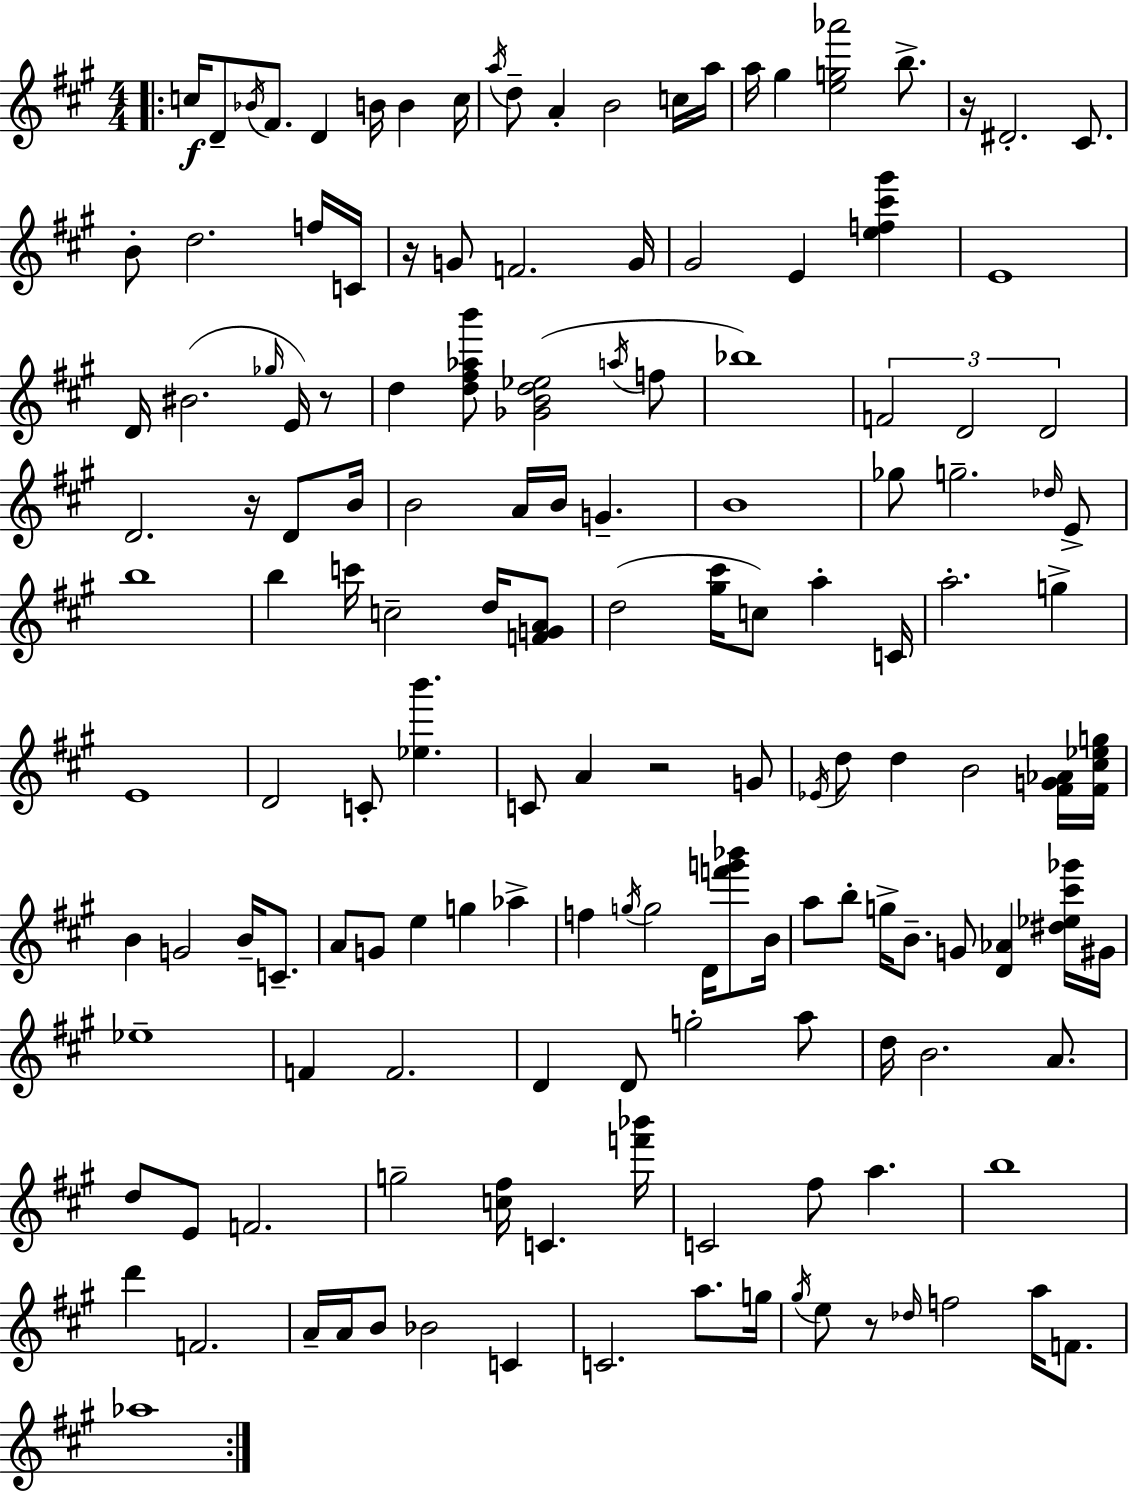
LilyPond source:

{
  \clef treble
  \numericTimeSignature
  \time 4/4
  \key a \major
  \repeat volta 2 { \bar ".|:" c''16\f d'8-- \acciaccatura { bes'16 } fis'8. d'4 b'16 b'4 c''16 | \acciaccatura { a''16 } d''8-- a'4-. b'2 c''16 a''16 | a''16 gis''4 <e'' g'' aes'''>2 b''8.-> | r16 dis'2.-. cis'8. | \break b'8-. d''2. f''16 c'16 | r16 g'8 f'2. g'16 | gis'2 e'4 <e'' f'' cis''' gis'''>4 | e'1 | \break d'16 bis'2.( \grace { ges''16 } e'16) r8 | d''4 <d'' fis'' aes'' b'''>8 <ges' b' d'' ees''>2( \acciaccatura { a''16 } f''8 | bes''1) | \tuplet 3/2 { f'2 d'2 d'2 } | \break d'2. r16 d'8 b'16 | b'2 a'16 b'16 g'4.-- | b'1 | ges''8 g''2.-- \grace { des''16 } e'8-> | \break b''1 | b''4 c'''16 c''2-- d''16 <f' g' a'>8 | d''2( <gis'' cis'''>16 c''8) a''4-. c'16 | a''2.-. g''4-> | \break e'1 | d'2 c'8-. <ees'' b'''>4. | c'8 a'4 r2 g'8 | \acciaccatura { ees'16 } d''8 d''4 b'2 <fis' g' aes'>16 <fis' cis'' ees'' g''>16 | \break b'4 g'2 b'16-- c'8.-- | a'8 g'8 e''4 g''4 aes''4-> | f''4 \acciaccatura { g''16 } g''2 d'16 <f''' g''' bes'''>8 b'16 | a''8 b''8-. g''16-> b'8.-- g'8 <d' aes'>4 <dis'' ees'' cis''' ges'''>16 gis'16 | \break ees''1-- | f'4 f'2. | d'4 d'8 g''2-. a''8 | d''16 b'2. a'8. | \break d''8 e'8 f'2. | g''2-- <c'' fis''>16 c'4. <f''' bes'''>16 | c'2 fis''8 a''4. | b''1 | \break d'''4 f'2. | a'16-- a'16 b'8 bes'2 c'4 | c'2. a''8. g''16 | \acciaccatura { gis''16 } e''8 r8 \grace { des''16 } f''2 a''16 f'8. | \break aes''1 | }
}